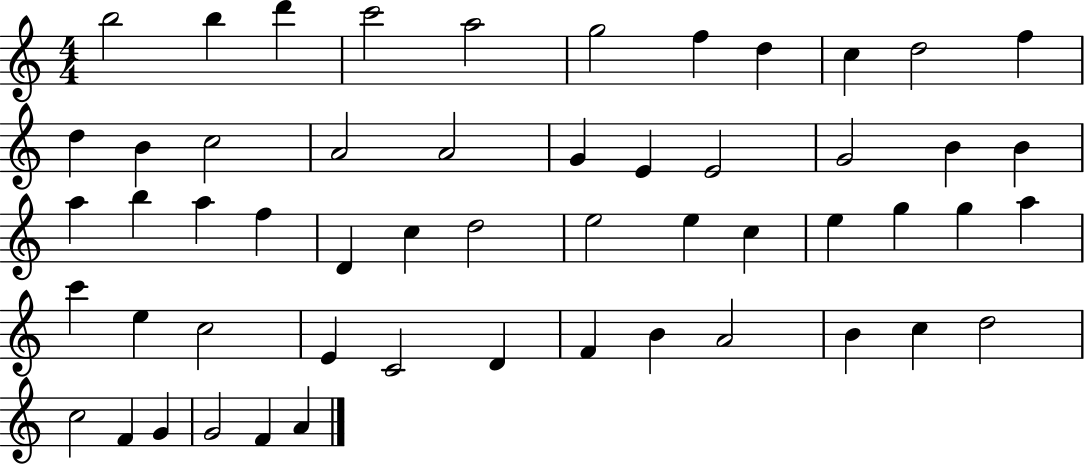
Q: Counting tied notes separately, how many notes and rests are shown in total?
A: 54